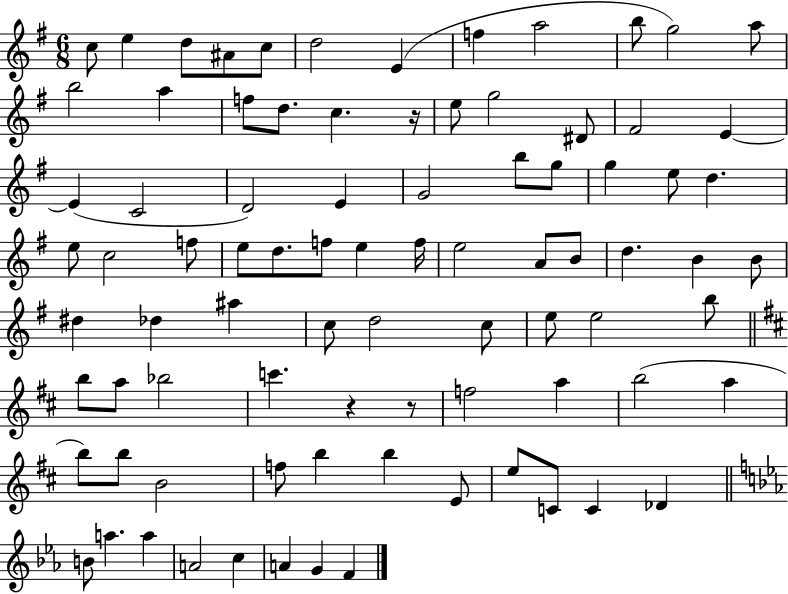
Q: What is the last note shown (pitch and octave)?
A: F4